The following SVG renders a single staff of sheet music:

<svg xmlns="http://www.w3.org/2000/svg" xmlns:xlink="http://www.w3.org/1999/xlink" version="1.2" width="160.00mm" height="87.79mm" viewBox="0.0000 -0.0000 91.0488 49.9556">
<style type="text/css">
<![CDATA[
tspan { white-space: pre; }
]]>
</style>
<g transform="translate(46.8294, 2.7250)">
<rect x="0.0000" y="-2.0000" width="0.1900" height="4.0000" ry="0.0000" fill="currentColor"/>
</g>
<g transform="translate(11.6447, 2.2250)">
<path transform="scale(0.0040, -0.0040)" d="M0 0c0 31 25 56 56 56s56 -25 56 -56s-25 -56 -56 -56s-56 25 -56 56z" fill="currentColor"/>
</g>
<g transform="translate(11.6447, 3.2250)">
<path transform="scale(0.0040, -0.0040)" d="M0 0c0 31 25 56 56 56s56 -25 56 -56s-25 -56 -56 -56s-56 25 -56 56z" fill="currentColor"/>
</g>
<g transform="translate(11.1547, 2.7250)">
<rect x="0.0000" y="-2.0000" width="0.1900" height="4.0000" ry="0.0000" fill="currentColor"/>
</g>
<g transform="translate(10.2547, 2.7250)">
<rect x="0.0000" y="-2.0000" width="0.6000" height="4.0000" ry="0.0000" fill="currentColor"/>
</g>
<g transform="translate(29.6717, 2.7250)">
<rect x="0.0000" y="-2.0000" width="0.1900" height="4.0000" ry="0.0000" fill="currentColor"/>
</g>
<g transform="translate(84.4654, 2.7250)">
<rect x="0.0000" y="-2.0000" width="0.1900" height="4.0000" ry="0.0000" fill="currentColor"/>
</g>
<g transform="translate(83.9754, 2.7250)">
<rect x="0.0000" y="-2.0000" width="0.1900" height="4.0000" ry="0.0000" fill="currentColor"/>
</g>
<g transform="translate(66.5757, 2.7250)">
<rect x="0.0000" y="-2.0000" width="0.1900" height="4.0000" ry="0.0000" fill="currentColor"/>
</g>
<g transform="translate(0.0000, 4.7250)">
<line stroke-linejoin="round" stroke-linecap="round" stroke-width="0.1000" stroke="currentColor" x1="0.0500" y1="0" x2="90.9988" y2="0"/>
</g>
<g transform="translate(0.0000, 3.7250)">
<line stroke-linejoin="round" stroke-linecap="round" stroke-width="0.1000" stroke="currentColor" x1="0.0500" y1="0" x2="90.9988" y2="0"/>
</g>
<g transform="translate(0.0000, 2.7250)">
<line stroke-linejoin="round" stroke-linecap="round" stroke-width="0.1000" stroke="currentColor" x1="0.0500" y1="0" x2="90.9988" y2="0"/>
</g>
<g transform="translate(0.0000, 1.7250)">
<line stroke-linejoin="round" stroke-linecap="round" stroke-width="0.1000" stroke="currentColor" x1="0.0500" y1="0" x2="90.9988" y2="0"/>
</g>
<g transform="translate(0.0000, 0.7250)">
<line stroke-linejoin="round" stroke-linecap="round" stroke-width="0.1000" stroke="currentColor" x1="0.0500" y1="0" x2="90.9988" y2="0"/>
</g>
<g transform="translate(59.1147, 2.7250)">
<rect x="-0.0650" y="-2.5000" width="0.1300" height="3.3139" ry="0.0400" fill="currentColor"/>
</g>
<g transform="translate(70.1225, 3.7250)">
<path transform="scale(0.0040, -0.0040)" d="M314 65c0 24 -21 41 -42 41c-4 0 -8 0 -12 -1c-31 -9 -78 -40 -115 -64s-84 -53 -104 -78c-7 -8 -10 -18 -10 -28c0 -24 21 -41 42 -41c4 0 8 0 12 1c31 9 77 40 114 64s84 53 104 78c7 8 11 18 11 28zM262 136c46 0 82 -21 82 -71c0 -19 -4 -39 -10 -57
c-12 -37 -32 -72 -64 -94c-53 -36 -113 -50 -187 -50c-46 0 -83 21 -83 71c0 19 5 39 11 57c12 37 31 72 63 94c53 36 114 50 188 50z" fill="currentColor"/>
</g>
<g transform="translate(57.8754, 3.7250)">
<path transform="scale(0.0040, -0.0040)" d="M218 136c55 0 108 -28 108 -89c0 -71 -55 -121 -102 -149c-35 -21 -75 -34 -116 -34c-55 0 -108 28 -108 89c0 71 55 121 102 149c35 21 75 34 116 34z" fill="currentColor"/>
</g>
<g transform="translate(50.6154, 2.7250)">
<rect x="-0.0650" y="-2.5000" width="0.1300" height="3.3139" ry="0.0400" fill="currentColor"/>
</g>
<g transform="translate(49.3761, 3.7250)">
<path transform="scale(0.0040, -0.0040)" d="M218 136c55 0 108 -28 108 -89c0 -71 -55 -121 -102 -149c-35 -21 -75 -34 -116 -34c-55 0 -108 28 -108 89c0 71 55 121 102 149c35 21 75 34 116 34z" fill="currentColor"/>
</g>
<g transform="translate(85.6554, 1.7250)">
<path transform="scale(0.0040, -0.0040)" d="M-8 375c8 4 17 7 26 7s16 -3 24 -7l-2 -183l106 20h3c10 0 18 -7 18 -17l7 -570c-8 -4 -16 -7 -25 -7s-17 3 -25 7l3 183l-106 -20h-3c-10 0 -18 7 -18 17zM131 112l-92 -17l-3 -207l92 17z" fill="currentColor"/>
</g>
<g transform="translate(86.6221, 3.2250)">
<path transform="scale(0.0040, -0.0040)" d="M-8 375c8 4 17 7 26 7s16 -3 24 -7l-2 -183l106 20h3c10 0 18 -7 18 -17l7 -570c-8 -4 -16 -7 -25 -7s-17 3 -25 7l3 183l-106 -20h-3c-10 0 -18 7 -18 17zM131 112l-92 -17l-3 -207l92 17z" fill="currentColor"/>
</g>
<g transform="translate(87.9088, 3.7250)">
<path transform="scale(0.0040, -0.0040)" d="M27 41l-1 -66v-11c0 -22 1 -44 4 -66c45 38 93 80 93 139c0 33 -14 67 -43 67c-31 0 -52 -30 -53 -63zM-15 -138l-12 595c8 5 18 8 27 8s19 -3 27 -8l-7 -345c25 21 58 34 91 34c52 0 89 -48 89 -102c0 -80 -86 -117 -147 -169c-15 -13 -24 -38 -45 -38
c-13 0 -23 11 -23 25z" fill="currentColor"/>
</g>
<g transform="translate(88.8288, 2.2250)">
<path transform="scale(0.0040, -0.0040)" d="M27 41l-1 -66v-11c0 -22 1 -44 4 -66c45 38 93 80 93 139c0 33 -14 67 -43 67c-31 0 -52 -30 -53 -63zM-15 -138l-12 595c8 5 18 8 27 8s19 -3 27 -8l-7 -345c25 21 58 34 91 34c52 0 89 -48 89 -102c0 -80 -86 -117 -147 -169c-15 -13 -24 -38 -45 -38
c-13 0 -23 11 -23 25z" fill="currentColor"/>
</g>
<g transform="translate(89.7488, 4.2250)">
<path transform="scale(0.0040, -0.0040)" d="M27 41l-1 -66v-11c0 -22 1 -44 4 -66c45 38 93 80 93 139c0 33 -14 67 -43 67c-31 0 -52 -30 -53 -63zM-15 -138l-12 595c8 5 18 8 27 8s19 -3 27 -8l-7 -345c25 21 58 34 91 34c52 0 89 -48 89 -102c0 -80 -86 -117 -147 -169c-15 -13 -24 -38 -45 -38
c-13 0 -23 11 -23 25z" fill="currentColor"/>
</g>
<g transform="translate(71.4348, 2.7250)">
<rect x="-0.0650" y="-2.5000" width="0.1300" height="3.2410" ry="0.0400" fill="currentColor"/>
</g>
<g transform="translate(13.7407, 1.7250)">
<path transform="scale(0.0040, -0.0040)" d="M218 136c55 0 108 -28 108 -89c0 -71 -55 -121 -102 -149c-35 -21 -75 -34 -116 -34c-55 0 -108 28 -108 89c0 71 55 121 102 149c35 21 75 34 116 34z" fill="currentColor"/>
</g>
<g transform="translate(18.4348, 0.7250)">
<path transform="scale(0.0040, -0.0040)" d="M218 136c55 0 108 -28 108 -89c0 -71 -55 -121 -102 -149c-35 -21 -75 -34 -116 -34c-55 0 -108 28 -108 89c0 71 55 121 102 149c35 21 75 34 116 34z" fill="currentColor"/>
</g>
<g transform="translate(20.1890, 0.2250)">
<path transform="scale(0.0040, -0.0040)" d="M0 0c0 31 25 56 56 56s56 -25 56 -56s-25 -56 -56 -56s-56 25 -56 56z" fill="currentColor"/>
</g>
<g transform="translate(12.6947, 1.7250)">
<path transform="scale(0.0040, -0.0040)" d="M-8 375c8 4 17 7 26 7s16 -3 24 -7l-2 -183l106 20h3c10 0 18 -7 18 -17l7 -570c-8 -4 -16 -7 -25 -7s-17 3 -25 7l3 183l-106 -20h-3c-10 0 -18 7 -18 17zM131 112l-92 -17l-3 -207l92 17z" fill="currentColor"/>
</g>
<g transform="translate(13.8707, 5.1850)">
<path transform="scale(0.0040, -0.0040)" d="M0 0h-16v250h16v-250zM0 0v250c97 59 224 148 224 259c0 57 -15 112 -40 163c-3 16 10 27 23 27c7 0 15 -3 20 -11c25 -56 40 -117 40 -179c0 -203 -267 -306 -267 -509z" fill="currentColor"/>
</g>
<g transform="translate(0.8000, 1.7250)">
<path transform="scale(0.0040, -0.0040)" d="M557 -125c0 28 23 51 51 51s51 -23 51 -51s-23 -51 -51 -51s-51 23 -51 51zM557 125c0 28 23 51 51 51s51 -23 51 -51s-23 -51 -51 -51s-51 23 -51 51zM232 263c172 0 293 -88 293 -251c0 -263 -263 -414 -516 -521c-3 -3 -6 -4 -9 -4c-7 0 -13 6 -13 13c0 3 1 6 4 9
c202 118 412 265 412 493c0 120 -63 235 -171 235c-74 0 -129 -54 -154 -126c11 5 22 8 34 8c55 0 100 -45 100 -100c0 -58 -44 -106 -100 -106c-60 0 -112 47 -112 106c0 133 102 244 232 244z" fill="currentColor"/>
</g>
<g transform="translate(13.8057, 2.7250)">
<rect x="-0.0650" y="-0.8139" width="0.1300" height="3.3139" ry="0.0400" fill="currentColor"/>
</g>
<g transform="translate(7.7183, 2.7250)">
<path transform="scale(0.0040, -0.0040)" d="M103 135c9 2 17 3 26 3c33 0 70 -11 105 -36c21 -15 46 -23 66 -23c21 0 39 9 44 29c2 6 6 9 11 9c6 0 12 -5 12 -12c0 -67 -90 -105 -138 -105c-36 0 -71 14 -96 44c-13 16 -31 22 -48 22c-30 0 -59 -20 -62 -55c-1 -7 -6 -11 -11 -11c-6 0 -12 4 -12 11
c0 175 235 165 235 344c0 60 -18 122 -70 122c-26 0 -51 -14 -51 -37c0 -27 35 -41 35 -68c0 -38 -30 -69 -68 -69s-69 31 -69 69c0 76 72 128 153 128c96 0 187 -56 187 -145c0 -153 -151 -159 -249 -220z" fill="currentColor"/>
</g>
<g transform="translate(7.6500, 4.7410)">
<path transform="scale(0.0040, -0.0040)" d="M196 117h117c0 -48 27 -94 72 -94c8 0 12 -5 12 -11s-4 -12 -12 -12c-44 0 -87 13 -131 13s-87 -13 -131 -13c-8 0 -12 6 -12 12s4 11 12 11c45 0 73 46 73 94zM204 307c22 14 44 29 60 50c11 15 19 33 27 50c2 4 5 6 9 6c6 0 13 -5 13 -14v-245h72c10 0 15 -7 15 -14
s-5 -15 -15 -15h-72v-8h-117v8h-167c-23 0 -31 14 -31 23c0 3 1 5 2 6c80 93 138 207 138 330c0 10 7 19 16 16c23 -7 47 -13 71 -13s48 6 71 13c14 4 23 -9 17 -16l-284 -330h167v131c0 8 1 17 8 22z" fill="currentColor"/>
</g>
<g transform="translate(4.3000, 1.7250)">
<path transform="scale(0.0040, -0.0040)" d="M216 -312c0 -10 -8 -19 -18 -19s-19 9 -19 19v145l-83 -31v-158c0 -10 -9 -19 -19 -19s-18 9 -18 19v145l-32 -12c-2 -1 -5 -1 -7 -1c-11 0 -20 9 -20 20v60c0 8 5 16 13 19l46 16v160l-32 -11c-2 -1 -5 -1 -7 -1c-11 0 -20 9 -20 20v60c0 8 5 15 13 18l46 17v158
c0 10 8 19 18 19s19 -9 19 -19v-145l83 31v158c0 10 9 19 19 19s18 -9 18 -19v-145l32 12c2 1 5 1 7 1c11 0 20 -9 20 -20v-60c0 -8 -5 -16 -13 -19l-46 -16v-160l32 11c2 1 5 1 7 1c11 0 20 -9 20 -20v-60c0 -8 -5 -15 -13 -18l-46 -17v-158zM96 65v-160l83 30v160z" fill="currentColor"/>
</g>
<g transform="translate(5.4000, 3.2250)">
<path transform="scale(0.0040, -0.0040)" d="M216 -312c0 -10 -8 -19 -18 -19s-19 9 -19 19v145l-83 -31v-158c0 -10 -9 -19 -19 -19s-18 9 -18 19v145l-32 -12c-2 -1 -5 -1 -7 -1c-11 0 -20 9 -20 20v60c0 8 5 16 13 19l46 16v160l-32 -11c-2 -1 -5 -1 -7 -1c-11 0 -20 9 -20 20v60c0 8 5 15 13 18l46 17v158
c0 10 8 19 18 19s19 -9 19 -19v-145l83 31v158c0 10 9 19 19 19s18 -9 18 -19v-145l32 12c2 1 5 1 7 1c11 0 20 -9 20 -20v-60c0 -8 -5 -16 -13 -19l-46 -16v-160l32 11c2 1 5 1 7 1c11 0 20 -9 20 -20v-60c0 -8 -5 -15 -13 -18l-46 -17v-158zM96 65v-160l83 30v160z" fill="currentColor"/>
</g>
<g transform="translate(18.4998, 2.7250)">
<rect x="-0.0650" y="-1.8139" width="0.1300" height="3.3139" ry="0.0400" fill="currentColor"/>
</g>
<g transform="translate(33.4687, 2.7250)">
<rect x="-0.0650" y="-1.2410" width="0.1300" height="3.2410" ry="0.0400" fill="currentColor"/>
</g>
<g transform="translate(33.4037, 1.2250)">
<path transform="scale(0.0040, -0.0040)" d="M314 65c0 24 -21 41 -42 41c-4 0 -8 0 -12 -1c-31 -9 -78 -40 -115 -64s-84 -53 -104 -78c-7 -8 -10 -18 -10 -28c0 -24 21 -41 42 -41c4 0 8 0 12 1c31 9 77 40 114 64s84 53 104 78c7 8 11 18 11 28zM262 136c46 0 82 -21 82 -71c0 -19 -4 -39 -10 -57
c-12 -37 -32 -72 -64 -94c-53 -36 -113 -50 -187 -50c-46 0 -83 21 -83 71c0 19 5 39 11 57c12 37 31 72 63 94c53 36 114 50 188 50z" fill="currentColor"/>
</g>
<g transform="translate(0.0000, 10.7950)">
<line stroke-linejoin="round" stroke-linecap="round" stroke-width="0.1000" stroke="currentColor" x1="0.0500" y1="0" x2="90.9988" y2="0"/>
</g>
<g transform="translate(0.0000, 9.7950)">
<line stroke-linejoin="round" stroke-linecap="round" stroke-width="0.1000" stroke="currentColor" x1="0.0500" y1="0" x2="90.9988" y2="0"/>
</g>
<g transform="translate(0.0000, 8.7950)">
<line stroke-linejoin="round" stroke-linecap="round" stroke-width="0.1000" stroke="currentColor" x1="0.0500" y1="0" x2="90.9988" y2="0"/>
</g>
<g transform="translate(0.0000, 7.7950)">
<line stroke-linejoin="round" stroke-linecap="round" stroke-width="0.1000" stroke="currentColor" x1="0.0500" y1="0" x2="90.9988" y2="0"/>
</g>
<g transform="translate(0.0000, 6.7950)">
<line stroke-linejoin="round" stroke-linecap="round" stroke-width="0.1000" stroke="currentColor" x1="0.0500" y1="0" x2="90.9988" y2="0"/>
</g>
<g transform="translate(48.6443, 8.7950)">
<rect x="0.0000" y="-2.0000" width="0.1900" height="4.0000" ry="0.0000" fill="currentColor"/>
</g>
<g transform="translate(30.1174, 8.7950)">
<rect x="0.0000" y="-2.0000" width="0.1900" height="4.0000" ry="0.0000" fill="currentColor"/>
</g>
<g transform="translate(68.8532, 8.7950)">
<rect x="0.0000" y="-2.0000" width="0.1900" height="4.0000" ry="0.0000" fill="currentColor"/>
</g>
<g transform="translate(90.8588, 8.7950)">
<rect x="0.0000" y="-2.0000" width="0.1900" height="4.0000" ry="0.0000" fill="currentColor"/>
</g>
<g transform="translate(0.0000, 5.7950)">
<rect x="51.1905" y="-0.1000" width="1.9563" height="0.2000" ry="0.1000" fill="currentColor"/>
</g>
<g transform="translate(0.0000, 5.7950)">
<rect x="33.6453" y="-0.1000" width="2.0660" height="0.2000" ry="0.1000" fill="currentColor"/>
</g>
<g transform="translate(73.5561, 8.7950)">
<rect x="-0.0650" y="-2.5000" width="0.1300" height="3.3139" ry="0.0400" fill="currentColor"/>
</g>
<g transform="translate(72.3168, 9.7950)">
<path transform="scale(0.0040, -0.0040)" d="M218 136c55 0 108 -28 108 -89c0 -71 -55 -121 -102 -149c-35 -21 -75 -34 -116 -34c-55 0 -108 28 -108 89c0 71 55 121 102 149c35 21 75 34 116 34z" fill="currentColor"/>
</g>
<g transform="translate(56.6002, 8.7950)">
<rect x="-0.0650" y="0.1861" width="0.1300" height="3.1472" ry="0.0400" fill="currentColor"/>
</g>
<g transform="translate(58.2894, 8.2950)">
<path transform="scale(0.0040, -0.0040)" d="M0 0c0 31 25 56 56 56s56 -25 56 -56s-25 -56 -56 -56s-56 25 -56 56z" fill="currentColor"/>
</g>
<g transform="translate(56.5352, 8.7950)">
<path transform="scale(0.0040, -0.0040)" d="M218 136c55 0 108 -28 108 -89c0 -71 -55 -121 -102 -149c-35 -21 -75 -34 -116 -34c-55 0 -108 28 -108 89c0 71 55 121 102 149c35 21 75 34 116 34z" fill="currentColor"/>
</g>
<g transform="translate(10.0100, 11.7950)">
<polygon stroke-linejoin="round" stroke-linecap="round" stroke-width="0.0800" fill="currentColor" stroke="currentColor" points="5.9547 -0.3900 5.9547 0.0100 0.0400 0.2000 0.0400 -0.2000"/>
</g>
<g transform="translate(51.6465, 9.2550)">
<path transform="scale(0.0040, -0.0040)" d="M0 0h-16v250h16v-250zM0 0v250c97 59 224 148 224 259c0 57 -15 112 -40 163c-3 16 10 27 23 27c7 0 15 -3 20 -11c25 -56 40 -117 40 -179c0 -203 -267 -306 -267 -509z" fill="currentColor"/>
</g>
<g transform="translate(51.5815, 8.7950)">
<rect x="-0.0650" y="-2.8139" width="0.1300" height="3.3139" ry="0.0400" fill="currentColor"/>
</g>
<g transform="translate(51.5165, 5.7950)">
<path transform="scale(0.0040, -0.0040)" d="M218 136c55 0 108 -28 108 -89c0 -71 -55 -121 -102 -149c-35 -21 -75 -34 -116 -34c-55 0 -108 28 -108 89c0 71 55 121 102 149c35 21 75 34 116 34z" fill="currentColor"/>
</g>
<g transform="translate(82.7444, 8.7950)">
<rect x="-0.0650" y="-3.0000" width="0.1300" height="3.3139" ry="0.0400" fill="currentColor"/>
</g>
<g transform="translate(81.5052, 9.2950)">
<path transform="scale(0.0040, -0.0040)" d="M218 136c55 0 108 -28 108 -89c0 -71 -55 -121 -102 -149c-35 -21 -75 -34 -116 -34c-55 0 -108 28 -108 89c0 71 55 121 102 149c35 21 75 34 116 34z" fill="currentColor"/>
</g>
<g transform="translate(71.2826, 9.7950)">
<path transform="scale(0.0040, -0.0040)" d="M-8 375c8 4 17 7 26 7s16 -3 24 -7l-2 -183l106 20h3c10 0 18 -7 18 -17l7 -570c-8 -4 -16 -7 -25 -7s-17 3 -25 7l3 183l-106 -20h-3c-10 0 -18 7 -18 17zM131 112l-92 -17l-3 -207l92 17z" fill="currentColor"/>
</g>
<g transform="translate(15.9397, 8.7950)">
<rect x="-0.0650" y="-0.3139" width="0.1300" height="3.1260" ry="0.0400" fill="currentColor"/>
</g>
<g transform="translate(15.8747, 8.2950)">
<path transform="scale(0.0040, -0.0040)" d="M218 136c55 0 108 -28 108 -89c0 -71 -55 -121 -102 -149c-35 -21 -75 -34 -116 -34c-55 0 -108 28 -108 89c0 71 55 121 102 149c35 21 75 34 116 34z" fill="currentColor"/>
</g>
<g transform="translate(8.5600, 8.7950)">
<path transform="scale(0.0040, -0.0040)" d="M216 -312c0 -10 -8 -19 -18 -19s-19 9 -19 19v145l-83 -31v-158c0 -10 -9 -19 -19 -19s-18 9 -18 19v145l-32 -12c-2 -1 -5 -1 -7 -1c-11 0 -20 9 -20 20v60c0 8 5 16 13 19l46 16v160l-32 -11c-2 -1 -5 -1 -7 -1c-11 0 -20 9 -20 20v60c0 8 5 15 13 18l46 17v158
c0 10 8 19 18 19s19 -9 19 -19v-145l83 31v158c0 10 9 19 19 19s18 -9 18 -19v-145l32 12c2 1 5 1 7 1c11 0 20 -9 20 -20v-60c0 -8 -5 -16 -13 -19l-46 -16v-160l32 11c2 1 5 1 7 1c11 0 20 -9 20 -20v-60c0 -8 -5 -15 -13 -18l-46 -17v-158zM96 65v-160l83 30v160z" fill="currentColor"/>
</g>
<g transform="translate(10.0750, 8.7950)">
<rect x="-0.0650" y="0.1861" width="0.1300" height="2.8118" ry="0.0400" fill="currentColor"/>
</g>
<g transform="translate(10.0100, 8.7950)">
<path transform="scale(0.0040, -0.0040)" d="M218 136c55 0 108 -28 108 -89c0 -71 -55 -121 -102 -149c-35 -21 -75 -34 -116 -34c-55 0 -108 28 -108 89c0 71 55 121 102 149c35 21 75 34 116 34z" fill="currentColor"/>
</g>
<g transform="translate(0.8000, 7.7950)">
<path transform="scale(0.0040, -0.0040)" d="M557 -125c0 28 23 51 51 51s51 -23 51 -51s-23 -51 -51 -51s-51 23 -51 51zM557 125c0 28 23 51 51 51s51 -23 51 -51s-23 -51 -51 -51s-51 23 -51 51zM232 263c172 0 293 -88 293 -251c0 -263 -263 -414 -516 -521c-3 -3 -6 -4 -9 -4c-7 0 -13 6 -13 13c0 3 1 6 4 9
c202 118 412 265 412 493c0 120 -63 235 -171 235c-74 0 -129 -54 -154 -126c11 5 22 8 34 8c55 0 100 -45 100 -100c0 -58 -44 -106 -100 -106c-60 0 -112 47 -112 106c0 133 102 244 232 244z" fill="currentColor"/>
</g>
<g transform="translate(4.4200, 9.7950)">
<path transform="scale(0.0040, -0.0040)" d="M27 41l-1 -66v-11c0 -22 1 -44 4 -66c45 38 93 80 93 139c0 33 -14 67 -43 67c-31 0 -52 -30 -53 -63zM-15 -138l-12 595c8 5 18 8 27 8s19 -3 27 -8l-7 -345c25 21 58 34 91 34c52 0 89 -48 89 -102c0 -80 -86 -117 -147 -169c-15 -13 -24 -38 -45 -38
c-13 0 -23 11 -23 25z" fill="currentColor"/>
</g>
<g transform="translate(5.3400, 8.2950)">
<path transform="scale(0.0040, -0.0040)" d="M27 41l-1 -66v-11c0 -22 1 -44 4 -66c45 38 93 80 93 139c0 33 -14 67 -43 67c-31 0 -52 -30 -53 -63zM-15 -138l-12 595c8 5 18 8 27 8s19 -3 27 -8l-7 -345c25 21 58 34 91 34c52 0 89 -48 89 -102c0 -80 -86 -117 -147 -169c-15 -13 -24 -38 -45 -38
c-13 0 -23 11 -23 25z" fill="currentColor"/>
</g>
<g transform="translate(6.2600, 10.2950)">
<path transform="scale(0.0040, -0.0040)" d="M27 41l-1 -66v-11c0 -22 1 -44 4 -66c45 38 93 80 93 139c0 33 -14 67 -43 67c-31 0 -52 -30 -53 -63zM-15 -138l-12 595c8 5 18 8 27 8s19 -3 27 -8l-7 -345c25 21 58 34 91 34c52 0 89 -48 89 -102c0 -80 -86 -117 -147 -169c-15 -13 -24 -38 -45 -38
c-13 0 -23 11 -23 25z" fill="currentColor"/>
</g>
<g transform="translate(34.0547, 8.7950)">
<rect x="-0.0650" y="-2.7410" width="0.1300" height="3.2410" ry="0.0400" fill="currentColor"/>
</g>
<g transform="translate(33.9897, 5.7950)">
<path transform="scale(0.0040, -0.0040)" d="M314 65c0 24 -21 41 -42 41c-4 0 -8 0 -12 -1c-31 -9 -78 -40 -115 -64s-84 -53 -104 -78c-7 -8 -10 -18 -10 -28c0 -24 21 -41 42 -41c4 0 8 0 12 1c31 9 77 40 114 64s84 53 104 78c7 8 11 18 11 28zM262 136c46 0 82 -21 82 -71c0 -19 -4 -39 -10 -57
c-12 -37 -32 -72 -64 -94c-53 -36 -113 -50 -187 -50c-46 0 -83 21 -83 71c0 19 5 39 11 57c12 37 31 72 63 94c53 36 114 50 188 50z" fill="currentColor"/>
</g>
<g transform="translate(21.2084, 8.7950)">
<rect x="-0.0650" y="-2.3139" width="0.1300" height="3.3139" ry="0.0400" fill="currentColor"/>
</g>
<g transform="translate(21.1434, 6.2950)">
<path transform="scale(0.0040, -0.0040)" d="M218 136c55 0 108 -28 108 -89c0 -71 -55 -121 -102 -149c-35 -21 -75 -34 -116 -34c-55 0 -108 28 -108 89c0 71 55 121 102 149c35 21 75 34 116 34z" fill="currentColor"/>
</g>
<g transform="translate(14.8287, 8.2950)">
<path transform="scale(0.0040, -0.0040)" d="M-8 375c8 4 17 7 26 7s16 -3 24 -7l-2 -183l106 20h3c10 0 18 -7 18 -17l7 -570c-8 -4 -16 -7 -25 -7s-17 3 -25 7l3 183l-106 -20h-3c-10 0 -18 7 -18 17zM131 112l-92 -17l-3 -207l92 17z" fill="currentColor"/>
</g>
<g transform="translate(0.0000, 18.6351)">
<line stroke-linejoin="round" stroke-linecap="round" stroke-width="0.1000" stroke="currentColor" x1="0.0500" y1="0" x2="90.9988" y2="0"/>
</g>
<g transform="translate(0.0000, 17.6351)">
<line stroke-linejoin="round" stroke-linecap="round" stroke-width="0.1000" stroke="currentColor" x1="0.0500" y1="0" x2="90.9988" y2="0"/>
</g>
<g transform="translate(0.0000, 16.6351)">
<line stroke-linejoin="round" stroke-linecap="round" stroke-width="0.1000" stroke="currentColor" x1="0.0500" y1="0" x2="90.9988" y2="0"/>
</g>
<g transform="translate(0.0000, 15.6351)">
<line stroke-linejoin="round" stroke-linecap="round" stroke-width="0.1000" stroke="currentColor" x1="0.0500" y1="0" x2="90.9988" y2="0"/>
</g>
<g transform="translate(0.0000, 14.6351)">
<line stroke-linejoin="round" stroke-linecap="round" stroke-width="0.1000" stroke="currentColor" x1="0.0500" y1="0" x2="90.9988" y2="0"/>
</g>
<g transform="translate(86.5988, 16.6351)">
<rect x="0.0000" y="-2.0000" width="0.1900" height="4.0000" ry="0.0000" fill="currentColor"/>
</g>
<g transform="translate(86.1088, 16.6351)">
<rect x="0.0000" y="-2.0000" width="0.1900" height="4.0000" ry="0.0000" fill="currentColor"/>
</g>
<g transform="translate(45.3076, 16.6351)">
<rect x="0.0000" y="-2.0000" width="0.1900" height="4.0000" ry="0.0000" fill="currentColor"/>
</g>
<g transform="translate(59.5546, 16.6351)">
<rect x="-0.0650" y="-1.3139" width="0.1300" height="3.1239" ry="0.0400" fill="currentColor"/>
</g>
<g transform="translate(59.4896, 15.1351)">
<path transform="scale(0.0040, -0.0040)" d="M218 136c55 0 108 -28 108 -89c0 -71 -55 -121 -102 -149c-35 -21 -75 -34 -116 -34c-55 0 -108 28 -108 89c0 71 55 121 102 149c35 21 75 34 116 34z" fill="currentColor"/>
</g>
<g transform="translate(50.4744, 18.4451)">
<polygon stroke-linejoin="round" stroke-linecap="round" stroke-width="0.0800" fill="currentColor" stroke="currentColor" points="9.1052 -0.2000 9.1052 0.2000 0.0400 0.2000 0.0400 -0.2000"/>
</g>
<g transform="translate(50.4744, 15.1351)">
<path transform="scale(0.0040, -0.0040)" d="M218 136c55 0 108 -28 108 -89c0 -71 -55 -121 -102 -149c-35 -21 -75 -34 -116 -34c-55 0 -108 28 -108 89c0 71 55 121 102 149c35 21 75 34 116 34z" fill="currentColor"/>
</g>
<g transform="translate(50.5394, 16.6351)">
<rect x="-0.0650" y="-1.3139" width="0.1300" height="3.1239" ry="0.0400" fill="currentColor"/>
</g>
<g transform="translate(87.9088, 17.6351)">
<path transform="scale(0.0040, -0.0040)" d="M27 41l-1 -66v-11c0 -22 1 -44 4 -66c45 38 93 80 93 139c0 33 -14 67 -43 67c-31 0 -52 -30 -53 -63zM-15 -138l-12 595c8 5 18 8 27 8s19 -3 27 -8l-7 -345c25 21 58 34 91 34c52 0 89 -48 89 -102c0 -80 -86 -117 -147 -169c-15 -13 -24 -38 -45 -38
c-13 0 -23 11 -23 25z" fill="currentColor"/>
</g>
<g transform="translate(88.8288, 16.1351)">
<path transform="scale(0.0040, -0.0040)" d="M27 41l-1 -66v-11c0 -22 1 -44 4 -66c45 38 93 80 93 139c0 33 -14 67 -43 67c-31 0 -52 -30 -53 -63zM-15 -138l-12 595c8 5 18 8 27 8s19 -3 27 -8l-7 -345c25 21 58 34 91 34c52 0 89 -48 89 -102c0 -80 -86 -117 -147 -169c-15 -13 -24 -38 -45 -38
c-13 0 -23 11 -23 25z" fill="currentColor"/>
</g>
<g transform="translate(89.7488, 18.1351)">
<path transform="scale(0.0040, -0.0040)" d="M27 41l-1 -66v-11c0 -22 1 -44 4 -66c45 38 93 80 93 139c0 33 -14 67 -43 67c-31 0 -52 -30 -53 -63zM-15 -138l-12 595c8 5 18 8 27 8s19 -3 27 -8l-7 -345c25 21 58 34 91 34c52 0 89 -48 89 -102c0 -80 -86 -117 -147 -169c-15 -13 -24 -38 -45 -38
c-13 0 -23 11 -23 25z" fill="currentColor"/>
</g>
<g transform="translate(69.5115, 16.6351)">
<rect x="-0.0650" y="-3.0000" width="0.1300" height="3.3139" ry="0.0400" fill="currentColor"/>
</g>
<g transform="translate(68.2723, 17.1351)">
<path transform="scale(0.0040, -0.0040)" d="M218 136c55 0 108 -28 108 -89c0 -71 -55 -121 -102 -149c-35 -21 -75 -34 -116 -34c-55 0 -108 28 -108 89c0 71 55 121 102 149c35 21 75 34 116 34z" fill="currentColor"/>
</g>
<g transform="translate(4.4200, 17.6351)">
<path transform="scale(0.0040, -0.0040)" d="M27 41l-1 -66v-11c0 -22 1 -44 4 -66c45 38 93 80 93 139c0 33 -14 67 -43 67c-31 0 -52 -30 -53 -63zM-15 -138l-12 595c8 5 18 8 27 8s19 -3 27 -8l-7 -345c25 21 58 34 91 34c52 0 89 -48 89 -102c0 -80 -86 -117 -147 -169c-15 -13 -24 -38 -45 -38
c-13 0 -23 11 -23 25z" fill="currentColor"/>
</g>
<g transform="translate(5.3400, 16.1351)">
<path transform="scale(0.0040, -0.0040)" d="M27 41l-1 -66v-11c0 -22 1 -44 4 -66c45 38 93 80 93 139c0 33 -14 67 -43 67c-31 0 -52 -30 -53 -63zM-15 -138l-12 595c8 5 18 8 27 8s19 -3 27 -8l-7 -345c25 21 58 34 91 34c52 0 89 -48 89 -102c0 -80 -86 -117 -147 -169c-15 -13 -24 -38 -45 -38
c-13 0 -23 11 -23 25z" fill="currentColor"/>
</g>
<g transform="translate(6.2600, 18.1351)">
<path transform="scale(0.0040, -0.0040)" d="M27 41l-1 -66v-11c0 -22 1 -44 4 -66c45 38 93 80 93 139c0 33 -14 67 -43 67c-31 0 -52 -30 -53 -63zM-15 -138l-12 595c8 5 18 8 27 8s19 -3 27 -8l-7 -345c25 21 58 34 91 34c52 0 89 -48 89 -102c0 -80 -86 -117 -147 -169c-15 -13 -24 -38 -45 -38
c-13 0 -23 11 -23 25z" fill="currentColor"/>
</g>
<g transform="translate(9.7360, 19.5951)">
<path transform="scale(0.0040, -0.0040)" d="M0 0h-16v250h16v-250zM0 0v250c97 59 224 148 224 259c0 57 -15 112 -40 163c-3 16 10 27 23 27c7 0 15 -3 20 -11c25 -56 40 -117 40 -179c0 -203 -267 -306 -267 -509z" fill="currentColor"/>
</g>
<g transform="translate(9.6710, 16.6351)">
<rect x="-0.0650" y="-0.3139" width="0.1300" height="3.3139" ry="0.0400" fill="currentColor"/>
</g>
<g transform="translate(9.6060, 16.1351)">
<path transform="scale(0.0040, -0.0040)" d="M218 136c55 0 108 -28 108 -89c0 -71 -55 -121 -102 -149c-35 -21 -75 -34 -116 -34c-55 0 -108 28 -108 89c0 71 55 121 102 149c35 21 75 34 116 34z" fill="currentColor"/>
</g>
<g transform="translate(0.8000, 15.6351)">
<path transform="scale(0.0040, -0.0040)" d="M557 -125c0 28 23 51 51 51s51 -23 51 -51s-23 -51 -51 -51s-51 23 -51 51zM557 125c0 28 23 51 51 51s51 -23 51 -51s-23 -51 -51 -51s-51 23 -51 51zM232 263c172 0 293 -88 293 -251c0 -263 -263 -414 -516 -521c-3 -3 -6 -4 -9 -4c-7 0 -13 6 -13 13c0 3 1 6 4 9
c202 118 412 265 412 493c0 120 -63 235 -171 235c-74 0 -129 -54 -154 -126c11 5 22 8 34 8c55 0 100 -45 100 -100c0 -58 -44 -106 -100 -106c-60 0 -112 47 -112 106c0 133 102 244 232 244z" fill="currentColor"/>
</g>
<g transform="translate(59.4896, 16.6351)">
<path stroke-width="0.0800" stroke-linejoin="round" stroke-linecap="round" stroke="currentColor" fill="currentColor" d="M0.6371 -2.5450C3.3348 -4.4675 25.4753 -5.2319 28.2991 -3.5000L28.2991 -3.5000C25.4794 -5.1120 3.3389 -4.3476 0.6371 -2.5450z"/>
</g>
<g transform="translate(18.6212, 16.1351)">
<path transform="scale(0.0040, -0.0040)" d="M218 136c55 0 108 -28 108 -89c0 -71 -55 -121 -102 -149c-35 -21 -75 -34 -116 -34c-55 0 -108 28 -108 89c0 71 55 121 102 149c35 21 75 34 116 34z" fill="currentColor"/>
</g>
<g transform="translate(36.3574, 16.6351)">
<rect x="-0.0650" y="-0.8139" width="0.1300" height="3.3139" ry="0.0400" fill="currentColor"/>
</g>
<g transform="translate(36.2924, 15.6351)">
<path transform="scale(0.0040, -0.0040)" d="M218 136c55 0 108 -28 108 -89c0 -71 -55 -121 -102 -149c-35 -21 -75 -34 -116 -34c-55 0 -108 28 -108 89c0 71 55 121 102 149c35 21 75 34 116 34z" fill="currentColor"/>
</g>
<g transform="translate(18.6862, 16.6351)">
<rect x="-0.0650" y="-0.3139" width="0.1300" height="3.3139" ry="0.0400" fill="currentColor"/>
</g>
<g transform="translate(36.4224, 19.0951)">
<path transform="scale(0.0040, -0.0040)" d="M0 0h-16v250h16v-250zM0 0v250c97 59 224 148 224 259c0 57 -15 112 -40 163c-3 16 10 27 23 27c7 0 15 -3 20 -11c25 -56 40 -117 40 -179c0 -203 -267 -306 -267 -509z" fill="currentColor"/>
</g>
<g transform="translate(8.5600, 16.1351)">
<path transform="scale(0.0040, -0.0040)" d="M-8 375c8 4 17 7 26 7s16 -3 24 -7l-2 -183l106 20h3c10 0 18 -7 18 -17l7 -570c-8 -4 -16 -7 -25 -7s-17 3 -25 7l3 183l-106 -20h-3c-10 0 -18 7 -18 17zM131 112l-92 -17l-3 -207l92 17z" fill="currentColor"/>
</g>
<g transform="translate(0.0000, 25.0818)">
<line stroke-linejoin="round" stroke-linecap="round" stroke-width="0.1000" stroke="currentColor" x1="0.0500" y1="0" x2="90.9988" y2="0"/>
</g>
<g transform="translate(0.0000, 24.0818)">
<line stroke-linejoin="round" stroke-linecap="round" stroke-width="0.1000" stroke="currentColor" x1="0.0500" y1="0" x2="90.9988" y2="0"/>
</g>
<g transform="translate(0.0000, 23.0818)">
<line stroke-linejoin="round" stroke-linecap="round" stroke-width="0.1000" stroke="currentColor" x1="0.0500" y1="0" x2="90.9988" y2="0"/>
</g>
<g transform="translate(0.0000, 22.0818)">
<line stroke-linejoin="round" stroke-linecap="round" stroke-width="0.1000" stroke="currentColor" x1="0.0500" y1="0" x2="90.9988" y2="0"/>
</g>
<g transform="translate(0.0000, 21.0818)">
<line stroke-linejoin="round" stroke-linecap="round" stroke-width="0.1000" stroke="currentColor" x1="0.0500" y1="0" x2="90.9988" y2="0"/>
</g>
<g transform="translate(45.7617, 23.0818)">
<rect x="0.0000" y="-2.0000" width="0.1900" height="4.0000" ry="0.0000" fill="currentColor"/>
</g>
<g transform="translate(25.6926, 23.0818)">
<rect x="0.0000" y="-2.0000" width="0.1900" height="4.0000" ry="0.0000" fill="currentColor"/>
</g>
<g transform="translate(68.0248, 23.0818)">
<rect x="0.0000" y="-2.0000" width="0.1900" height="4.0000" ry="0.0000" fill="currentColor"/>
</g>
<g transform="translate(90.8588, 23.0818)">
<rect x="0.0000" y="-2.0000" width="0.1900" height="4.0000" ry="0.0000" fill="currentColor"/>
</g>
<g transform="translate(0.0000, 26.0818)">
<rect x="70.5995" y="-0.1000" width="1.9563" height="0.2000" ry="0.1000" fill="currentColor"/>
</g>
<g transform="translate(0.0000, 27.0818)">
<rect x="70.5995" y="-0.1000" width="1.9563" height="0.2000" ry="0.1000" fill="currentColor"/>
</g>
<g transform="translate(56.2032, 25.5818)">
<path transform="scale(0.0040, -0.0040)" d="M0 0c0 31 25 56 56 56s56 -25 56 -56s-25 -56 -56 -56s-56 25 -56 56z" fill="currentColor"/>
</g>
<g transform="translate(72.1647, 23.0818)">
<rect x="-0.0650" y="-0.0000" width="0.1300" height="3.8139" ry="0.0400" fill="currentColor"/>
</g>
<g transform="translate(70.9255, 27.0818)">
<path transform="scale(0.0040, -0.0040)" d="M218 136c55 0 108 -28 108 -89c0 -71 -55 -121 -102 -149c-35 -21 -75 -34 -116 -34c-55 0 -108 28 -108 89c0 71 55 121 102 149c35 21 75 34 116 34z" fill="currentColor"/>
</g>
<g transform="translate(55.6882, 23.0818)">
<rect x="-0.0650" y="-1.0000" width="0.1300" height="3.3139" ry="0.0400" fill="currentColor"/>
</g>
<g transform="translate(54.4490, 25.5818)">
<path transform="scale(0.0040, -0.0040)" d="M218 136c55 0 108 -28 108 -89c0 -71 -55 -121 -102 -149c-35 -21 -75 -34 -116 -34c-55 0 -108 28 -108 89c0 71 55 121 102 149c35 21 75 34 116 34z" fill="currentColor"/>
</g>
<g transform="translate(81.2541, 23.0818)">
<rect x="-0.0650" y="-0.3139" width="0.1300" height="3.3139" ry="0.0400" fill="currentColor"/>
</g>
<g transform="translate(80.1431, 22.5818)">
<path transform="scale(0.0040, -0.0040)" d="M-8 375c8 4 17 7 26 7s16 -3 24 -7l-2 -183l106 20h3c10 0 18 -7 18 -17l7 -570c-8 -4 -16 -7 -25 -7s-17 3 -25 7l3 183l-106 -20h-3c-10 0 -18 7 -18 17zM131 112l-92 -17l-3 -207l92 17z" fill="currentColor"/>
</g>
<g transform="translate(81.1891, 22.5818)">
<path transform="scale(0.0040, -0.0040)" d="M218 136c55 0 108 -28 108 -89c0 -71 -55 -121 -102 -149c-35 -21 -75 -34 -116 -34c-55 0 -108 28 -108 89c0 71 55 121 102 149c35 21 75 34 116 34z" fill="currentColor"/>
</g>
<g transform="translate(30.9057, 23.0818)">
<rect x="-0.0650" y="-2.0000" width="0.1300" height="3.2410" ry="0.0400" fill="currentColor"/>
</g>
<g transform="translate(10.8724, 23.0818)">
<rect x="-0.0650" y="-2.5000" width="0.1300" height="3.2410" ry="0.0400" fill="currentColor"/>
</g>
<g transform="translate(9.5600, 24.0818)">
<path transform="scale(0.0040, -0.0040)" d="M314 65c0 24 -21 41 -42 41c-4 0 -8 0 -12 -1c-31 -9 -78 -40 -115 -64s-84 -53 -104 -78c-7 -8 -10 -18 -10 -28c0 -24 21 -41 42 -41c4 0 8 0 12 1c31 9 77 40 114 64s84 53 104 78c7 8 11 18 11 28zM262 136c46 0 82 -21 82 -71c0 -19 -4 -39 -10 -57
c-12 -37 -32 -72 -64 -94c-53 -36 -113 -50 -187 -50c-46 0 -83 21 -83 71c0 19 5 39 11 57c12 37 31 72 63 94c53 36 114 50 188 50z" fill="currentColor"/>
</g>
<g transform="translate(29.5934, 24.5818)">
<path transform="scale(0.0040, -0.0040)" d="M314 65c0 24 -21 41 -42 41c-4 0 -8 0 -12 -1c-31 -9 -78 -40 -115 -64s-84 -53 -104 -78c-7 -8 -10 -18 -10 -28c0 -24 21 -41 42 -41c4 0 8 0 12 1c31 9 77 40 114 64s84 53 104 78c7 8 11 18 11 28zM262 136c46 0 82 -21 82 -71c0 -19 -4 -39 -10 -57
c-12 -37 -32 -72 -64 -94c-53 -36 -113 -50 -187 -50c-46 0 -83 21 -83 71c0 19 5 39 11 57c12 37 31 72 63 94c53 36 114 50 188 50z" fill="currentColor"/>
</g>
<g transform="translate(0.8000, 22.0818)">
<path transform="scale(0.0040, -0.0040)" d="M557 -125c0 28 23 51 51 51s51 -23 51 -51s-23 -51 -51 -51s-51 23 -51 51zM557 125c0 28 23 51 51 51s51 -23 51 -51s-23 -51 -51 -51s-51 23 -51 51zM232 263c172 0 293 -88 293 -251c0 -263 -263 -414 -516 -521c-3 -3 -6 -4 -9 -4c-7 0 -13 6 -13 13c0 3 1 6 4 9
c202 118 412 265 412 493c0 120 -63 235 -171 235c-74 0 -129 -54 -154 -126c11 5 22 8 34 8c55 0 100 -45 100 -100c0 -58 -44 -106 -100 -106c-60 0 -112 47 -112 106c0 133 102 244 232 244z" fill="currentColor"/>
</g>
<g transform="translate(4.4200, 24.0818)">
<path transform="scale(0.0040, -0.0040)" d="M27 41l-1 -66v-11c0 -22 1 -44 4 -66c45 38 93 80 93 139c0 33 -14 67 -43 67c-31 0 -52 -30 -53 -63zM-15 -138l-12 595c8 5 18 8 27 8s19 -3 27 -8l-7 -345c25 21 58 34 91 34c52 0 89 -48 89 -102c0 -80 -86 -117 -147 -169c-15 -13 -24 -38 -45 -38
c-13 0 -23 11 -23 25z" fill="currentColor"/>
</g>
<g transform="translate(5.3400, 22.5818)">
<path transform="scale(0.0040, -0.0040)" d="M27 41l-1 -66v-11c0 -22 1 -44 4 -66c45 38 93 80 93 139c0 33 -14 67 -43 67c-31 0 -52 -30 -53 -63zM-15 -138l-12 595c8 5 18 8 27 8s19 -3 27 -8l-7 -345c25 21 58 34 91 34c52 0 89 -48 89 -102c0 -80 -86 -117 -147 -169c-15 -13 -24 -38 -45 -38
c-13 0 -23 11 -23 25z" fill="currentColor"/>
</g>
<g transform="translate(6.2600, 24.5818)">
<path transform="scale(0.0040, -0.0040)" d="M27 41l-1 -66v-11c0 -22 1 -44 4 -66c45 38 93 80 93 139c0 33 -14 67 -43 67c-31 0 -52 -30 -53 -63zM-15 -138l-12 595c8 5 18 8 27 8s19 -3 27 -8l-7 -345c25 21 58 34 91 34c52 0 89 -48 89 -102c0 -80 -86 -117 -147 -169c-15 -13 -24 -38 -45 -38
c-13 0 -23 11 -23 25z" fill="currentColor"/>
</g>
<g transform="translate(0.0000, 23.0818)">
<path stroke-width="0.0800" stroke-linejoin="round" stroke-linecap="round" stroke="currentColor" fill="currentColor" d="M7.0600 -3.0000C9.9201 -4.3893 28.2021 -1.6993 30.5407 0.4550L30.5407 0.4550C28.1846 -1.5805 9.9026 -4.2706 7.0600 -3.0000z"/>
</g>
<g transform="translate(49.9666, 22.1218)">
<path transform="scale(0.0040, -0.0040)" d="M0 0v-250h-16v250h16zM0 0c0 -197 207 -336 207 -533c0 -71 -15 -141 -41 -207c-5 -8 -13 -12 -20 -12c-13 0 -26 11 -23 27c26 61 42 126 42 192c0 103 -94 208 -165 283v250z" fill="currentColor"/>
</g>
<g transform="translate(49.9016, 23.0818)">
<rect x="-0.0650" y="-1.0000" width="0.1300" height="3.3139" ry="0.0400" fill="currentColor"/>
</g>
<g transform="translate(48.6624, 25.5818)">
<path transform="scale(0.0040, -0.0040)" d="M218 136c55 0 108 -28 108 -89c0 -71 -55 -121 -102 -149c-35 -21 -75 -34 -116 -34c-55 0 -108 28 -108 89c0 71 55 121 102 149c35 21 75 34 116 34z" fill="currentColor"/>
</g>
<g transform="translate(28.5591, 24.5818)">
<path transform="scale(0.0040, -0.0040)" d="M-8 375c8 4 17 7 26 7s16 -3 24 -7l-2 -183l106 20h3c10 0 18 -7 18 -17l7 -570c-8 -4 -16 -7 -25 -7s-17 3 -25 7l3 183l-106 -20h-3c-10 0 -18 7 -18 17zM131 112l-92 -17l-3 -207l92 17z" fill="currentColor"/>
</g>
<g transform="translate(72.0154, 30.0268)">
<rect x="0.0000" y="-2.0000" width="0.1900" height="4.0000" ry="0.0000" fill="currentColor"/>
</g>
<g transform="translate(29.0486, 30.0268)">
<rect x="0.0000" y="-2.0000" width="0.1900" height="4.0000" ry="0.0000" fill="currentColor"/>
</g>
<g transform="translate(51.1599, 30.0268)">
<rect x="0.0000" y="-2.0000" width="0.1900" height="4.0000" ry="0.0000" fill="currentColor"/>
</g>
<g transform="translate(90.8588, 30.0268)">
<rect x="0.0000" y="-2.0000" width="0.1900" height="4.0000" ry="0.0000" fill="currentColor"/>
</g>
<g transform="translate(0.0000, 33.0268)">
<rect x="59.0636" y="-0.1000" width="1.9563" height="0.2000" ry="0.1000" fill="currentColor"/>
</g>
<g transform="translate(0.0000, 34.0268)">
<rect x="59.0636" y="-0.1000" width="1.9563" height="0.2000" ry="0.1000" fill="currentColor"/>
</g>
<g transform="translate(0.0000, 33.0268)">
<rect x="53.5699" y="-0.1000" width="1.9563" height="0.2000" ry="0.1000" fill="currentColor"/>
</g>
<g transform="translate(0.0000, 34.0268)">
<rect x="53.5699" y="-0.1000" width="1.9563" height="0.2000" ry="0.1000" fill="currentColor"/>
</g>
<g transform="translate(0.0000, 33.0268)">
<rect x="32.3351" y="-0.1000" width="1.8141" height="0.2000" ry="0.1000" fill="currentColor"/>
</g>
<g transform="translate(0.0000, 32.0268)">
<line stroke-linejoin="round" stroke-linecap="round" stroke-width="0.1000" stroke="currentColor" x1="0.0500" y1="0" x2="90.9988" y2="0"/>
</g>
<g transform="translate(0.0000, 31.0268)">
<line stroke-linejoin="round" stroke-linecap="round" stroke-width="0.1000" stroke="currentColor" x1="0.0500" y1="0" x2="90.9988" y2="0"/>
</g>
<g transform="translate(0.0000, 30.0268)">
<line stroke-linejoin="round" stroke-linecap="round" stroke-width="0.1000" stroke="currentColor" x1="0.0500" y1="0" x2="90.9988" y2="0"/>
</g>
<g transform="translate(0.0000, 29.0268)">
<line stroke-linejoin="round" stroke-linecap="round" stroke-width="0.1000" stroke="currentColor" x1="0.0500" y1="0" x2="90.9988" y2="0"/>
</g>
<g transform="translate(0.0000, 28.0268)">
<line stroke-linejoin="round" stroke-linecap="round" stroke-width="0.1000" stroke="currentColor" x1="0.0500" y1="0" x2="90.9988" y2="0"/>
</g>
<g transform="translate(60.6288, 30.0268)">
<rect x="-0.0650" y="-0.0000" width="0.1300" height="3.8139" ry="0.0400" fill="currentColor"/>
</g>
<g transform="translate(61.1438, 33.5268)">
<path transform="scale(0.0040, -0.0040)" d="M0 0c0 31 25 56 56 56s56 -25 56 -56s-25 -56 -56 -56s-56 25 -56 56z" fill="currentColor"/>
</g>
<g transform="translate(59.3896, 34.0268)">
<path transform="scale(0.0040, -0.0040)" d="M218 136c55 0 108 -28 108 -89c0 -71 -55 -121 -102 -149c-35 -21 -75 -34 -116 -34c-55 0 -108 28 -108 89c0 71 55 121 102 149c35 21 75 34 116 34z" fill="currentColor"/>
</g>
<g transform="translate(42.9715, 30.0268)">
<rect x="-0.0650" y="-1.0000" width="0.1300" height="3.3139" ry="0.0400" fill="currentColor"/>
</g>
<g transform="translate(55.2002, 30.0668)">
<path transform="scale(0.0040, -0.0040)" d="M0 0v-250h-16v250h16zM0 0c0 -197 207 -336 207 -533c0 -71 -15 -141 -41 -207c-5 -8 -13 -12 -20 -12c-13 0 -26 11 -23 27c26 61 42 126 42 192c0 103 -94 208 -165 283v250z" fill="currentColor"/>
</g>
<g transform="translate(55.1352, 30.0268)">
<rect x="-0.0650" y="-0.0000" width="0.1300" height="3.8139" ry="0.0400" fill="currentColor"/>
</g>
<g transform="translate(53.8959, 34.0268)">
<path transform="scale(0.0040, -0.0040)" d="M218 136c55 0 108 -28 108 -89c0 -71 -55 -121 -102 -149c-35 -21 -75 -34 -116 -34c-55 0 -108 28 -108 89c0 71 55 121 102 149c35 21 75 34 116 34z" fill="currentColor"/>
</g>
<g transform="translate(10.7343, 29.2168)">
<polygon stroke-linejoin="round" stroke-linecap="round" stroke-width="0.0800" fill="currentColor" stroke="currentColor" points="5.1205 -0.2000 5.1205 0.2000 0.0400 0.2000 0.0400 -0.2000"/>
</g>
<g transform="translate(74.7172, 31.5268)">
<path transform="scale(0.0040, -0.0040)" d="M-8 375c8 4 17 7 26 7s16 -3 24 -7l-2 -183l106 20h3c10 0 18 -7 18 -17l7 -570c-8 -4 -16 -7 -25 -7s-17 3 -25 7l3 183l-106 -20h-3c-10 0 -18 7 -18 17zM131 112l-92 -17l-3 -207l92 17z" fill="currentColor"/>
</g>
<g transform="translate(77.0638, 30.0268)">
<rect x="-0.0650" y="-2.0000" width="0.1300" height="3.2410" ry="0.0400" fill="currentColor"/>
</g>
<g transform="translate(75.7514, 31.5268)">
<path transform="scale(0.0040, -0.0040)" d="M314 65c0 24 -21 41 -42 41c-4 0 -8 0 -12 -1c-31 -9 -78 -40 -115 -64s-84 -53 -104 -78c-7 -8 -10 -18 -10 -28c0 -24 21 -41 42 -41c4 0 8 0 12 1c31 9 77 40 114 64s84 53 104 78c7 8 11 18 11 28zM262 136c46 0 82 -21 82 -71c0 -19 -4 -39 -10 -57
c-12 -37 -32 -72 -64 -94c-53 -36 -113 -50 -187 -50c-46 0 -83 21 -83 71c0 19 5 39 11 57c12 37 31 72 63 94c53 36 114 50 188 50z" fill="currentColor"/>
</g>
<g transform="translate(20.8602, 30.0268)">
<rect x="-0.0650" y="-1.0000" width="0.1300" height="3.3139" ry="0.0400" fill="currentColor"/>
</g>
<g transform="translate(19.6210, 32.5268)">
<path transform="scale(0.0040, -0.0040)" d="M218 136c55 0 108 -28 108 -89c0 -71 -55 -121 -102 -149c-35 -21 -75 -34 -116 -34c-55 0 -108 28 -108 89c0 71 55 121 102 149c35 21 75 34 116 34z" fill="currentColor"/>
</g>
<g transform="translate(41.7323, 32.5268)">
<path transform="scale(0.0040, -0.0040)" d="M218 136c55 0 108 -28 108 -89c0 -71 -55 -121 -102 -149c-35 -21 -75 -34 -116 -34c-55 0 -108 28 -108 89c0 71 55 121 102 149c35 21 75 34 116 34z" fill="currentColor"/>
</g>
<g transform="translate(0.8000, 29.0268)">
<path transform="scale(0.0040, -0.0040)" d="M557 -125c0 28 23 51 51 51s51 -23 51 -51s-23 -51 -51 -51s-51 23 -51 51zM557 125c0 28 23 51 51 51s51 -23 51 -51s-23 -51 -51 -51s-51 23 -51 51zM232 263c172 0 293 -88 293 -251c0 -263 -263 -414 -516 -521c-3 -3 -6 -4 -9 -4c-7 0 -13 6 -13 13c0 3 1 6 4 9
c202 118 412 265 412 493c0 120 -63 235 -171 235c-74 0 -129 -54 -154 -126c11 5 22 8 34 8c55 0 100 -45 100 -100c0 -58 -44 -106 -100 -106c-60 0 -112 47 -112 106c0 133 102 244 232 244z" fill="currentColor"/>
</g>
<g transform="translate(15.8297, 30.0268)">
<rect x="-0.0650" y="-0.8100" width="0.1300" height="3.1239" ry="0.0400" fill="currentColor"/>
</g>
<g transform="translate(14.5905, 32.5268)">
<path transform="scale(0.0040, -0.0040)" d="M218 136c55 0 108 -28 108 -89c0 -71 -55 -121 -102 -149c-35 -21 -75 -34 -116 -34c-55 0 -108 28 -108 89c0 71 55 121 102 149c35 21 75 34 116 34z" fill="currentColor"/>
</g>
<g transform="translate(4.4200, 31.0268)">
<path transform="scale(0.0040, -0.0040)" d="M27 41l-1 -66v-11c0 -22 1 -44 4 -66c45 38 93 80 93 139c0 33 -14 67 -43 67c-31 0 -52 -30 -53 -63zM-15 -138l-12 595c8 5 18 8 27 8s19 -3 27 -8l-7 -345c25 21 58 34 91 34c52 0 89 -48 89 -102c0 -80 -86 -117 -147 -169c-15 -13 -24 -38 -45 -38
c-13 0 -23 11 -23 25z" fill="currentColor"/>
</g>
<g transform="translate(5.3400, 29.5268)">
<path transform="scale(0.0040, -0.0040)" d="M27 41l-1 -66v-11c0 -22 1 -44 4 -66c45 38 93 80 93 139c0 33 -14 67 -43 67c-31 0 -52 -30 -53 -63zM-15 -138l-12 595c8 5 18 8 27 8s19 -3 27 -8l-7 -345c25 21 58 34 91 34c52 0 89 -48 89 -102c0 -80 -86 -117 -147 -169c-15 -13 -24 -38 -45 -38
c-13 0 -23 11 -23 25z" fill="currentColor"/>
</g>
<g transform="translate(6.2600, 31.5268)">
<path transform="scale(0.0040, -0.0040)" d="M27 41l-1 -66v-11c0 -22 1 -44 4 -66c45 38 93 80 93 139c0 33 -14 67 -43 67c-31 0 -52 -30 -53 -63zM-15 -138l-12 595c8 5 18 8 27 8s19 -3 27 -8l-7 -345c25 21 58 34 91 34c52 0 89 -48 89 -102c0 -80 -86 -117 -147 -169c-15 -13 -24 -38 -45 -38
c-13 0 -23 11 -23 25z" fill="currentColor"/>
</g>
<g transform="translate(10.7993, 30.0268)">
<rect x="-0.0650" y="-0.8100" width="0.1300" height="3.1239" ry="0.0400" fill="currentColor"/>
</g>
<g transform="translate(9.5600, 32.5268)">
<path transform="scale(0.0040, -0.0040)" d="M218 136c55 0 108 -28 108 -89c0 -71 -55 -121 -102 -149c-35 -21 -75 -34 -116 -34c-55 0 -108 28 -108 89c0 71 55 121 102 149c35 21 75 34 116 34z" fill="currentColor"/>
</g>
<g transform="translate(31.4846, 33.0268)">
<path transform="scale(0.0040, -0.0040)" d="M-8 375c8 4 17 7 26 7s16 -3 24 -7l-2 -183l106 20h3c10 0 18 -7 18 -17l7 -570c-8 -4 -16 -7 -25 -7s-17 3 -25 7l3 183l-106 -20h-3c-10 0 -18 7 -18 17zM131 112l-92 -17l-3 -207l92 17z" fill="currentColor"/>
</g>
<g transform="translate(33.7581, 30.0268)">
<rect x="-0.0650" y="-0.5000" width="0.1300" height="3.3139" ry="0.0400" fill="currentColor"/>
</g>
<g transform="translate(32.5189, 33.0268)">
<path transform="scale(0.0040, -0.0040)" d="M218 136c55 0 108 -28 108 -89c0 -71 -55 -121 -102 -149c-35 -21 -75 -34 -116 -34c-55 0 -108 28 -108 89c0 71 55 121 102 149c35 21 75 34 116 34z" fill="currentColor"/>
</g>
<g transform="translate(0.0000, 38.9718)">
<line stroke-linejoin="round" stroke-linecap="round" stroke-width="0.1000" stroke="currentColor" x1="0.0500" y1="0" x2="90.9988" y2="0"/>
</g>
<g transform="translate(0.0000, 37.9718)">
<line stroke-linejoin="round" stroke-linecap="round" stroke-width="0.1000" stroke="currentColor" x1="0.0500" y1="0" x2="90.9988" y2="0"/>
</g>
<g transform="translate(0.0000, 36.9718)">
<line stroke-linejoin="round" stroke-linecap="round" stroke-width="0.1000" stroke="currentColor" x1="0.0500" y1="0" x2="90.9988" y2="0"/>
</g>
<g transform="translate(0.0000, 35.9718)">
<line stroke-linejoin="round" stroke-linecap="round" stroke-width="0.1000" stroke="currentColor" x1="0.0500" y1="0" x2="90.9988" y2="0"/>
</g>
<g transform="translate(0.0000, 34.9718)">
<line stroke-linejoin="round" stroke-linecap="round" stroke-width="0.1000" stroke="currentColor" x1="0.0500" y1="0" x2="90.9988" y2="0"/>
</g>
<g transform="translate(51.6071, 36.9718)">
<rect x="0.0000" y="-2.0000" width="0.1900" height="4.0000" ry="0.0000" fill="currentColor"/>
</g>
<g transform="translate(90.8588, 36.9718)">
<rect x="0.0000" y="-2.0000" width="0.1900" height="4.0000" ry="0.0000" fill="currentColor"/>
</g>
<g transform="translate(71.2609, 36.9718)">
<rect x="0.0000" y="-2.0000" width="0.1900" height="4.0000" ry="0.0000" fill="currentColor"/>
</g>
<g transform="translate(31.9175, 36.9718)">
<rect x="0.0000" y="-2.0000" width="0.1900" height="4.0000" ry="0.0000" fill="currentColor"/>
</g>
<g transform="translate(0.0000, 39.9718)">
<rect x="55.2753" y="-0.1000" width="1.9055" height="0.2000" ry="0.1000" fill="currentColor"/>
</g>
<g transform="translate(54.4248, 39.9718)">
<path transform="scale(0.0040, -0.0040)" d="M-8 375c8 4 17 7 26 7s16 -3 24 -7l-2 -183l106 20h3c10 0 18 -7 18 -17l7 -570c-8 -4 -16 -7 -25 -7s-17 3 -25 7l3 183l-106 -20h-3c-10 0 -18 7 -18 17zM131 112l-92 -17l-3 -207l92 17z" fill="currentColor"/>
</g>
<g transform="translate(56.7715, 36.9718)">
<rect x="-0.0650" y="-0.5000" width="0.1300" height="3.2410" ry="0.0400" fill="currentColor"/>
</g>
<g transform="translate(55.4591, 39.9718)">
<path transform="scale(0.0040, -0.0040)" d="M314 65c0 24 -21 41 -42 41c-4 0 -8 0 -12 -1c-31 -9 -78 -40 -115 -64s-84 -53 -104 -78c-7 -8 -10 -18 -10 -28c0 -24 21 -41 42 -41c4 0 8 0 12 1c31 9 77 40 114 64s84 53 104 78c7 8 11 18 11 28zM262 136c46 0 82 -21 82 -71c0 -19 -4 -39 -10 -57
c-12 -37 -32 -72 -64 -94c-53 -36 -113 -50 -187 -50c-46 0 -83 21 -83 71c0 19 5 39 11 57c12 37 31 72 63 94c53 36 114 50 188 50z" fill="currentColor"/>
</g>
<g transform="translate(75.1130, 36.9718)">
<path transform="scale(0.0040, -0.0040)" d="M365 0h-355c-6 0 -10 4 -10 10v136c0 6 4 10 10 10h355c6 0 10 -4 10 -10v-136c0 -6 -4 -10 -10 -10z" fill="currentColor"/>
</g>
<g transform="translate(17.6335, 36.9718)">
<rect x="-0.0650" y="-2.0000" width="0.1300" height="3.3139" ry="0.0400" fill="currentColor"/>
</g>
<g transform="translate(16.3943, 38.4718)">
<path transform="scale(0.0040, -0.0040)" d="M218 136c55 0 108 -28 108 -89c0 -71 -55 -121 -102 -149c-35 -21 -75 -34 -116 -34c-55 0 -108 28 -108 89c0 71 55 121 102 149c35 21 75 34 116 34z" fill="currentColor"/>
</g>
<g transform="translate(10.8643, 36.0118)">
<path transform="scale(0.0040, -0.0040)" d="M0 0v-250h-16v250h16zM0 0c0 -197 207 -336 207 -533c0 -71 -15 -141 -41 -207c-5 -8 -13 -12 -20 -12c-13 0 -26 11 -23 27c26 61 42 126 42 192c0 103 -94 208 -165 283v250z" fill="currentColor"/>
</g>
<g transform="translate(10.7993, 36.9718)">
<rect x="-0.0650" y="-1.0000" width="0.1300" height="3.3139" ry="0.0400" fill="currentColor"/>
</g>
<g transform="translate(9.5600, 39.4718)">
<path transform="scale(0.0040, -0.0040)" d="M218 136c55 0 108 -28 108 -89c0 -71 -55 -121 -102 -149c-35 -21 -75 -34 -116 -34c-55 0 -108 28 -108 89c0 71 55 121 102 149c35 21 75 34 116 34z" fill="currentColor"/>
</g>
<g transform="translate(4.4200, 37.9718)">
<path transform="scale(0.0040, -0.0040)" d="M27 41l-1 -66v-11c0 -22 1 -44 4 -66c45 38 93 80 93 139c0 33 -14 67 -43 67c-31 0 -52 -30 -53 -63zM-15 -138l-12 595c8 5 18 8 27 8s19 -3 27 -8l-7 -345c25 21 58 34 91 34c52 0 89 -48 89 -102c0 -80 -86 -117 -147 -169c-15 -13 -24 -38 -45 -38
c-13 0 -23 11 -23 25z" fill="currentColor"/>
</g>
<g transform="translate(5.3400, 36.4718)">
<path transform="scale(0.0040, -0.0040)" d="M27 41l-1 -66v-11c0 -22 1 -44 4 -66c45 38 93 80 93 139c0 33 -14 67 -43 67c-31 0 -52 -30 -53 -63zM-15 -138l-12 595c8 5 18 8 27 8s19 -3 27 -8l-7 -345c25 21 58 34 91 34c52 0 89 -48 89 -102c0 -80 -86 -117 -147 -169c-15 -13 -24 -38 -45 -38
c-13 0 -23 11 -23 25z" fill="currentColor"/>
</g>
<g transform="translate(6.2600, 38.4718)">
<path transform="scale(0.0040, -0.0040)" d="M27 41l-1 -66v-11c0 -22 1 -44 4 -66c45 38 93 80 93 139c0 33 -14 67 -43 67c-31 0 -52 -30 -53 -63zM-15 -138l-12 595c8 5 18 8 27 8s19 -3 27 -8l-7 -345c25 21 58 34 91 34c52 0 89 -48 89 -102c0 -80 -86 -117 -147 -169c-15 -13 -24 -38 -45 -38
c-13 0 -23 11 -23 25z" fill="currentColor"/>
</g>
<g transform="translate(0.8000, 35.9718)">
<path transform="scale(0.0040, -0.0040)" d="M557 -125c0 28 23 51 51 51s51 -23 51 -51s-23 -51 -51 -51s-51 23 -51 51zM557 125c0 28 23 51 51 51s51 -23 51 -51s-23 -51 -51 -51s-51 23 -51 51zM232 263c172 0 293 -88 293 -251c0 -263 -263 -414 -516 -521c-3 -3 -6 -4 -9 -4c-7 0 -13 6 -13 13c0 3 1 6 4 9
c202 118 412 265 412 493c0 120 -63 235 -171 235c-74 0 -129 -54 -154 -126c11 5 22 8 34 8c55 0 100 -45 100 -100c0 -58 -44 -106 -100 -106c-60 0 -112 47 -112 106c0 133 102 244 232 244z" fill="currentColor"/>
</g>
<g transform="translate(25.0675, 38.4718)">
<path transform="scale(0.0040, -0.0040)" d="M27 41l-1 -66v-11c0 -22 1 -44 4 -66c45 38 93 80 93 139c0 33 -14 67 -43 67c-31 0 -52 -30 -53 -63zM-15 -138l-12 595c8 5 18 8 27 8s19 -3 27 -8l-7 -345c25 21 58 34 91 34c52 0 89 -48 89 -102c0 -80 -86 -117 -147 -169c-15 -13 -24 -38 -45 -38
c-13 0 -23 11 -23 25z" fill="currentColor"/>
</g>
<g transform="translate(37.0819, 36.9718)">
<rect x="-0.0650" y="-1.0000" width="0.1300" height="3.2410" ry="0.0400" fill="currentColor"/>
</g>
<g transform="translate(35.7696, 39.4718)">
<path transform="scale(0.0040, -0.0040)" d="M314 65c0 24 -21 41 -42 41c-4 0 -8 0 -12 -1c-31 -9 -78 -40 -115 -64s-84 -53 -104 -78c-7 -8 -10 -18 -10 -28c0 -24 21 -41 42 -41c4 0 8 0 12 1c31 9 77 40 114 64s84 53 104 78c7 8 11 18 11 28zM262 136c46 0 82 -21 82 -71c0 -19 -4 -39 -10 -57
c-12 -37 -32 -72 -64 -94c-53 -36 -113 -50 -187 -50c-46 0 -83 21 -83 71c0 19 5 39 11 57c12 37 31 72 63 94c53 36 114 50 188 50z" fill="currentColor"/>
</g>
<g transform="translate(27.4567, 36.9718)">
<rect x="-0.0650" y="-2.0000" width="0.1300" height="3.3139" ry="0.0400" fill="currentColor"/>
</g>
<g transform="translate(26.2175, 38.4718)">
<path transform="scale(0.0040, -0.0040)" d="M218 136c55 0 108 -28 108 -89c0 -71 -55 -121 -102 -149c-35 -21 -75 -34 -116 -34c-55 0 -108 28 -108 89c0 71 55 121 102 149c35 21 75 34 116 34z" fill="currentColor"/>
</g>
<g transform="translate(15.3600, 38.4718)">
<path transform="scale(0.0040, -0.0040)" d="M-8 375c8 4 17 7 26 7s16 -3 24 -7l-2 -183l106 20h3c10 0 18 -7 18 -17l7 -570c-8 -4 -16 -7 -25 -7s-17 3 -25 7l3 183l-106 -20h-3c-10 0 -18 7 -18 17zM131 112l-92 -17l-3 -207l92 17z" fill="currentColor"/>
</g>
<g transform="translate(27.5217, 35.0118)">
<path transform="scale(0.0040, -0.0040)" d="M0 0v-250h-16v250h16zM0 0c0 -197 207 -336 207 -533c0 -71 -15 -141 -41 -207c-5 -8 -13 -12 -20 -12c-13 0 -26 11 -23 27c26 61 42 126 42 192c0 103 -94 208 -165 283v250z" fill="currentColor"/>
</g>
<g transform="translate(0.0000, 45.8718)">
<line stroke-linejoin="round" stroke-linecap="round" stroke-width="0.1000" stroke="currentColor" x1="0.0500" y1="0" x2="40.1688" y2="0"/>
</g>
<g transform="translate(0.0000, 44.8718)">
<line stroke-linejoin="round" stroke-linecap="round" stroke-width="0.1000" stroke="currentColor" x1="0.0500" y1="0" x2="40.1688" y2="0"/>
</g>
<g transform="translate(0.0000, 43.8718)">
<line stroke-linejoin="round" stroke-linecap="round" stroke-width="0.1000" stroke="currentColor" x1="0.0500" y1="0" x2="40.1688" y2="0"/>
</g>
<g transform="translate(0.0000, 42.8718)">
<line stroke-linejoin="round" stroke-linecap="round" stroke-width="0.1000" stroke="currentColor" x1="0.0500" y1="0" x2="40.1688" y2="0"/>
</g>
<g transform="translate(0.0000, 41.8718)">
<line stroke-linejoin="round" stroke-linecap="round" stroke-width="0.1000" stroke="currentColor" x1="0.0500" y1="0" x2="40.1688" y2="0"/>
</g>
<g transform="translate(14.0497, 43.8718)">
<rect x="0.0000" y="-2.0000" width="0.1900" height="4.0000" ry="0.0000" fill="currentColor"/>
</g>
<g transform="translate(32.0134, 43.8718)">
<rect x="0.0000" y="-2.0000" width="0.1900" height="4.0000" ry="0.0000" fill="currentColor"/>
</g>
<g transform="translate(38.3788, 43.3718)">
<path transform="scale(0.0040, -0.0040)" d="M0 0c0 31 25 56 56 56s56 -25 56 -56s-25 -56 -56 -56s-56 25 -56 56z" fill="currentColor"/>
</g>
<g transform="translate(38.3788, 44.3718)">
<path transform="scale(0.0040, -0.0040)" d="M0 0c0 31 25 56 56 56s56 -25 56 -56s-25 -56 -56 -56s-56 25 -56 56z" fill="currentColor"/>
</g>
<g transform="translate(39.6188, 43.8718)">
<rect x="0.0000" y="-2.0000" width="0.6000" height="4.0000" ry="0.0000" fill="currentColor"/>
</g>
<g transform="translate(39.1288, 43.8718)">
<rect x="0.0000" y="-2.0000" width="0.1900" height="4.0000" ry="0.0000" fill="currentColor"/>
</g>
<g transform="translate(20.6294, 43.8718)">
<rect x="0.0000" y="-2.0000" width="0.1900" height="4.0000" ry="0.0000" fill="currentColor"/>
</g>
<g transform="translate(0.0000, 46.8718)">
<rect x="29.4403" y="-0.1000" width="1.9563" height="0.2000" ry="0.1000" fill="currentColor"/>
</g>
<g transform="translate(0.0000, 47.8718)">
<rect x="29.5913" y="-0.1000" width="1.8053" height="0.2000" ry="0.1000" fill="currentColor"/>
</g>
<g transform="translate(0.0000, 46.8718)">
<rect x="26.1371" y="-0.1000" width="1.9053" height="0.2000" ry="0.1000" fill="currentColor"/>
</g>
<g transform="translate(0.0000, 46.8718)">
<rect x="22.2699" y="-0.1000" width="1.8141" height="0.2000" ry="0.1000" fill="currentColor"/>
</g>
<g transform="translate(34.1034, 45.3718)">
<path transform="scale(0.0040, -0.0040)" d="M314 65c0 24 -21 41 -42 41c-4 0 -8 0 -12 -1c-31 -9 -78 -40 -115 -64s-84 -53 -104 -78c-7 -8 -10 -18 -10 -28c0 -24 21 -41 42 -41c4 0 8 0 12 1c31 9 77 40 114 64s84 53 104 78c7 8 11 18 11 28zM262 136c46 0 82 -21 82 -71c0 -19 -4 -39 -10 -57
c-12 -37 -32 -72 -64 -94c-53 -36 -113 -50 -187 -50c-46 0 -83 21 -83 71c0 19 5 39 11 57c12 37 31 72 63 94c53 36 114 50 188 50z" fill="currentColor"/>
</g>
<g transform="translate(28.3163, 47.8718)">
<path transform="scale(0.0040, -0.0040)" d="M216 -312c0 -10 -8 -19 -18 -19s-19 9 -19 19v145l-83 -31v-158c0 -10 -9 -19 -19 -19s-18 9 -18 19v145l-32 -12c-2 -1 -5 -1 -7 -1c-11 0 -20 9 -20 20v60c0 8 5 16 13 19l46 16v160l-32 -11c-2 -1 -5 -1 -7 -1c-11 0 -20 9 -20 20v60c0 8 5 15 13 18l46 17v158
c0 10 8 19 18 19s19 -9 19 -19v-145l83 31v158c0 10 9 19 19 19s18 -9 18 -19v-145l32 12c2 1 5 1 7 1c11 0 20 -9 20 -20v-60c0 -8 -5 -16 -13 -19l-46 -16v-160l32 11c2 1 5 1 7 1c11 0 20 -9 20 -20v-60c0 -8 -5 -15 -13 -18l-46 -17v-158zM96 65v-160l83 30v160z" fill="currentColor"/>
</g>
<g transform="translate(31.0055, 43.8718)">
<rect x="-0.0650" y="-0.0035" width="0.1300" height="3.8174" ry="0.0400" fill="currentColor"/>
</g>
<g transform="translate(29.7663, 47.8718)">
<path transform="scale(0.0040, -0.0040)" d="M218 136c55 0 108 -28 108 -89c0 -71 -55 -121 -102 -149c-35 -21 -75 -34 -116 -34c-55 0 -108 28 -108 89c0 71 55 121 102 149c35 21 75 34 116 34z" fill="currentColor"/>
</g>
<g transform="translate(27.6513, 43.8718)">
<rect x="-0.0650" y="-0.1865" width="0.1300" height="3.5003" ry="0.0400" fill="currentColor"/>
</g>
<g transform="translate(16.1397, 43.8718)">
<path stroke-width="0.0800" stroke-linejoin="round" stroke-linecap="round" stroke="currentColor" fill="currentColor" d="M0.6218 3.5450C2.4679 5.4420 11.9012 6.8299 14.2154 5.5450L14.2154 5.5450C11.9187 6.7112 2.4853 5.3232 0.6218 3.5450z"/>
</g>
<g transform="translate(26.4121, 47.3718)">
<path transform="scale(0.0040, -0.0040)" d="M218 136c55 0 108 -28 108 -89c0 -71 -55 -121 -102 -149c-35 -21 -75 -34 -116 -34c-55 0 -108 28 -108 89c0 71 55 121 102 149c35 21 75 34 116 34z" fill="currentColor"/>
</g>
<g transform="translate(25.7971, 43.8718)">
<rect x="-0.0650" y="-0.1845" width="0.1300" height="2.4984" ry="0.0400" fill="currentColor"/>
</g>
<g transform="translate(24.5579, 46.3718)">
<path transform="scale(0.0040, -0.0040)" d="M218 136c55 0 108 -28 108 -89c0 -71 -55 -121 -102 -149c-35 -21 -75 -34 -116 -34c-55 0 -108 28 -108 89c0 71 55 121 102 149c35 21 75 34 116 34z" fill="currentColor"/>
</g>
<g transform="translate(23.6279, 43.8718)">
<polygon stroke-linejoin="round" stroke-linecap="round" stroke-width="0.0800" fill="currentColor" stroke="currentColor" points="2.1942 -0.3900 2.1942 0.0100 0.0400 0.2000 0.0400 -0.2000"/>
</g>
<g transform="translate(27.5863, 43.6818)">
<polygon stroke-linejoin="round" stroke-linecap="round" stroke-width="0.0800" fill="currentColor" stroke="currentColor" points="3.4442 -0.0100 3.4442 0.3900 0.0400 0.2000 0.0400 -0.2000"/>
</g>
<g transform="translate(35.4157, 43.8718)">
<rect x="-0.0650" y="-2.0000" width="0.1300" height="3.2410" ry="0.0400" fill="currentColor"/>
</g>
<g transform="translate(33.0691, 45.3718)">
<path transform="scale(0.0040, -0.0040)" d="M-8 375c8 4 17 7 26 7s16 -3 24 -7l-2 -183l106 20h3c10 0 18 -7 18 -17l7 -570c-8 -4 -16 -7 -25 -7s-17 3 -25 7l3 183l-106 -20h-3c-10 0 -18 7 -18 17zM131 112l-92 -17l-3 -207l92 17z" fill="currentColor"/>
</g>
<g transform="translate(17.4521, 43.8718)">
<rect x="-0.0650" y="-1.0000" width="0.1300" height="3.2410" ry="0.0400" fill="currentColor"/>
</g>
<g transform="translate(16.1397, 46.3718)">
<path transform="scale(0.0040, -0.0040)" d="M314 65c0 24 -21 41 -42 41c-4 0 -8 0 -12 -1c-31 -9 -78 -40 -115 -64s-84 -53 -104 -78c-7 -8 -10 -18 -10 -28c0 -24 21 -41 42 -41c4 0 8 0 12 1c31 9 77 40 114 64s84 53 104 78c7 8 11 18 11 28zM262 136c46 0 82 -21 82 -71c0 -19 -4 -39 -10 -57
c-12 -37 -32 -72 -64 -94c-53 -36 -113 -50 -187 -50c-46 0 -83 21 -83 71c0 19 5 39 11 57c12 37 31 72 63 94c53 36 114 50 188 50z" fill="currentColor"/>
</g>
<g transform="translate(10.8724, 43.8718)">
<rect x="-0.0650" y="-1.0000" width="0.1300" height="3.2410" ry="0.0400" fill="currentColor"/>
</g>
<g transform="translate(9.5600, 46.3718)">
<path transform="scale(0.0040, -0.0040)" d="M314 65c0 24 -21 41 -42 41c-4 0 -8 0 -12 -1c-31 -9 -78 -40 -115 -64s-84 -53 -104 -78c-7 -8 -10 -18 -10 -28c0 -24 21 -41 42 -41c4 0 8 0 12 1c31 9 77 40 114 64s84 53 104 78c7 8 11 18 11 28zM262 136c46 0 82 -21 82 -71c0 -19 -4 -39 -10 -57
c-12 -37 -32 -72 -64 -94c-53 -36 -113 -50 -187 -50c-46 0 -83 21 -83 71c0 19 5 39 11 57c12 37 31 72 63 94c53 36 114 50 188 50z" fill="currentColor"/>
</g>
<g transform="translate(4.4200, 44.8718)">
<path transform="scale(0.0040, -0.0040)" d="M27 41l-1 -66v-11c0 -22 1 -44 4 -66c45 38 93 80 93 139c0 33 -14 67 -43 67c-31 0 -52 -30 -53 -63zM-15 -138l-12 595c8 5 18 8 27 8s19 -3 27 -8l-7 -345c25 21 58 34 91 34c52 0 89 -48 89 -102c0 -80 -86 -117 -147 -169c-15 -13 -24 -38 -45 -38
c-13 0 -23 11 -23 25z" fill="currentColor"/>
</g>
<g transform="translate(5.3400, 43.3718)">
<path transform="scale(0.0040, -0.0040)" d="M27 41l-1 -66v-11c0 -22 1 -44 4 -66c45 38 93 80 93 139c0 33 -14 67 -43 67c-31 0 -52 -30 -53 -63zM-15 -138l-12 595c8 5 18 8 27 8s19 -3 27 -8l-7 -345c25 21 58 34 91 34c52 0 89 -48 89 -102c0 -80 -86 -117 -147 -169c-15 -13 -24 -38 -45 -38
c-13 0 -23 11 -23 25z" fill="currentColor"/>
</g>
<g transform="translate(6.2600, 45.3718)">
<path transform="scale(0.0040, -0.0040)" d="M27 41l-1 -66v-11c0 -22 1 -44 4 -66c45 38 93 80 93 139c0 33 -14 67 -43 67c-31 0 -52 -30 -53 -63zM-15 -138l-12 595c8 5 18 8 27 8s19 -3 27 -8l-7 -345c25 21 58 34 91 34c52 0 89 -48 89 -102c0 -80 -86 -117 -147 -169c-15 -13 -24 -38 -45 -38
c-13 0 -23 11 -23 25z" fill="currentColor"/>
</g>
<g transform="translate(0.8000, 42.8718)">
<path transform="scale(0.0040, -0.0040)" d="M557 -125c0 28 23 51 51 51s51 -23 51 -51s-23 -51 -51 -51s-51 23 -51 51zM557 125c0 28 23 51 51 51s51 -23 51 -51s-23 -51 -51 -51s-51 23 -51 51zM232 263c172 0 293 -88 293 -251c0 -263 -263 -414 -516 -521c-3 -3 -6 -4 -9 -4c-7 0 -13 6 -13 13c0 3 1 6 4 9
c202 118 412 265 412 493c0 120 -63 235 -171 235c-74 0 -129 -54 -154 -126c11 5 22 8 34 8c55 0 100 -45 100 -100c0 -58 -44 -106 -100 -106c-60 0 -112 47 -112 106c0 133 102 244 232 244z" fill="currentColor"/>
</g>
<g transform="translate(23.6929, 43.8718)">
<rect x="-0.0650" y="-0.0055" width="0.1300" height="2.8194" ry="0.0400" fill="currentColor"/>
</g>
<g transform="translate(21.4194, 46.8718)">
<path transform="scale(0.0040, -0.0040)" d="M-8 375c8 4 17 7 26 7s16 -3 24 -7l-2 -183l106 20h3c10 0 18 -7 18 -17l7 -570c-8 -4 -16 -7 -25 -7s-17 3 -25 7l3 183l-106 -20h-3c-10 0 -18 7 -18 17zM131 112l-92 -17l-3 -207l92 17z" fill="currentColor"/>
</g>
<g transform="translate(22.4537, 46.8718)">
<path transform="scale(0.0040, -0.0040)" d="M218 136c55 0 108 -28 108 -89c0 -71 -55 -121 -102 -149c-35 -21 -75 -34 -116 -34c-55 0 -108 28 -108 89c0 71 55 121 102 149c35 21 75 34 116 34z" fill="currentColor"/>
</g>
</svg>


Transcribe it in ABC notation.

X:1
T:
M:2/4
L:1/8
K:D clef=bass
|: =F, A,3 | G,4 | B,,2 B,,2 | B,,4 ||
K:Eb clef=bass
^D, =E, B,2 | C4 | C D,3 | =B,,2 C,2 |
=E, =E,2 F, | G, (G, C,2 ||
K:Eb clef=bass
B,,4 | =A,,4) | F,, F,,3 | C,,2 =E,2 |
F,, F,, F,,2 | =E,,2 F,,2 | C,, C,,3 | =A,,4 |
F,, =A,,2 _A,, | F,,4 | =E,,4 | z4 |
F,,4 | (F,,4 | =E,, F,, D,, ^C,,) | =A,,4 :|